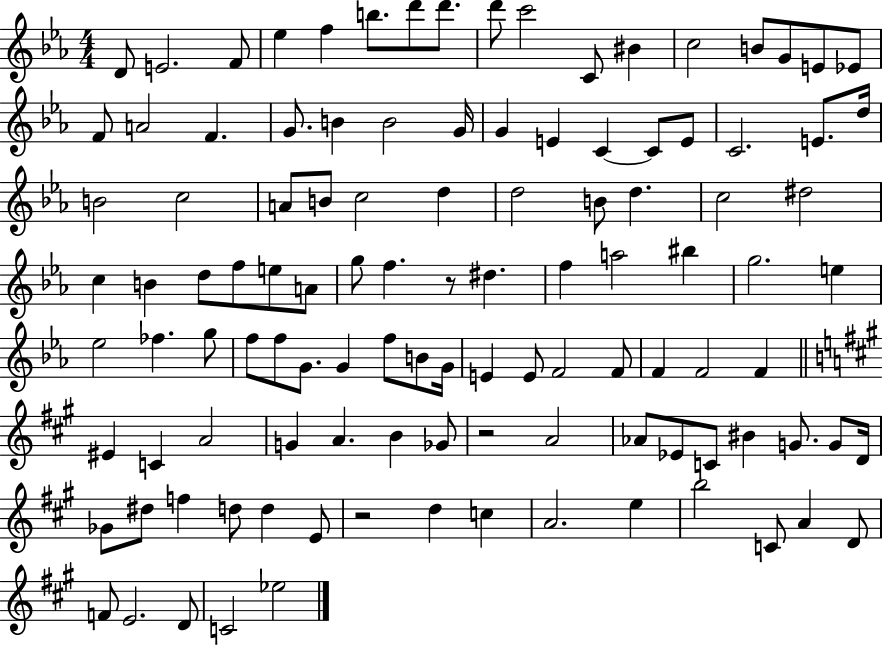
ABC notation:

X:1
T:
M:4/4
L:1/8
K:Eb
D =E6 F | e2 f2 =b3/2 d' d'3/2 | d' c'4 C ^B2 | c4 =B G =E _E |
F =A4 F3 | G3/2 =B2 =B4 G/2 | G2 =E2 C2- C =E | C6 =E3/2 d/2 |
=B4 c4 | =A =B c4 d2 | d4 =B d3 | c4 ^d4 |
c2 =B2 d f =e =A | g f3 z ^d3 | f2 =a4 ^b2 | g6 =e2 |
e4 _f3 g | f f G3/2 G2 f =B G/2 | =E2 =E F4 F | F2 F4 F2 ||
K:A
^E2 =C2 A4 | =G2 A3 B2 _G | z4 A4 | _A _E =C ^B2 =G3/2 =G D/2 |
_G ^d =f2 =d =d2 E | z4 d2 =c2 | A6 e2 | b4 =C A2 D |
=F E6 D | =C4 _e4 |]